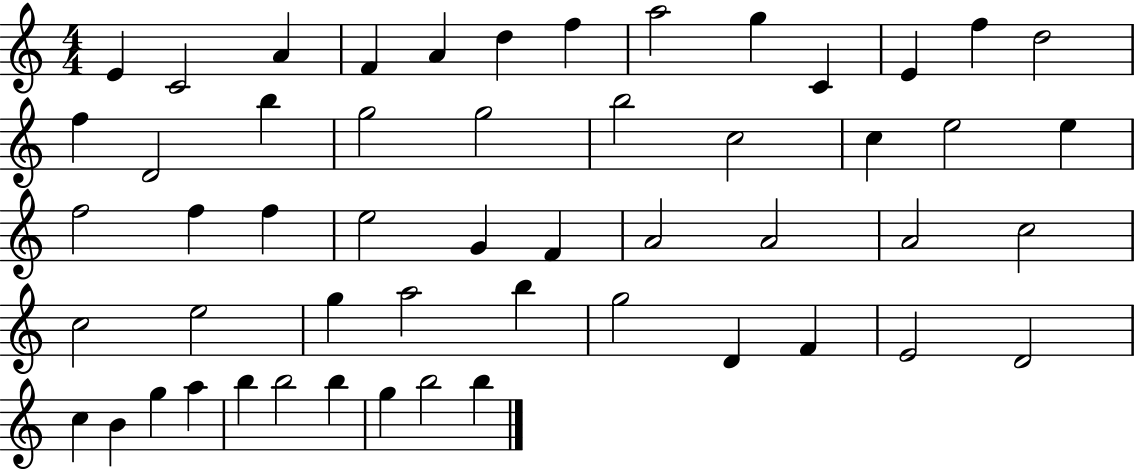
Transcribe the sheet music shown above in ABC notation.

X:1
T:
M:4/4
L:1/8
K:C
E2 C4 A2 | F2 A2 d2 f2 | a4 g2 C2 | E2 f2 d4 |
f2 D4 b2 | g4 g4 | b4 c4 | c2 e4 e2 |
f4 f2 f2 | e4 G2 F2 | A4 A4 | A4 c4 |
c4 e4 | g2 a4 b2 | g4 D2 F2 | E4 D4 |
c2 B2 g2 a2 | b2 b4 b2 | g2 b4 b2 |]